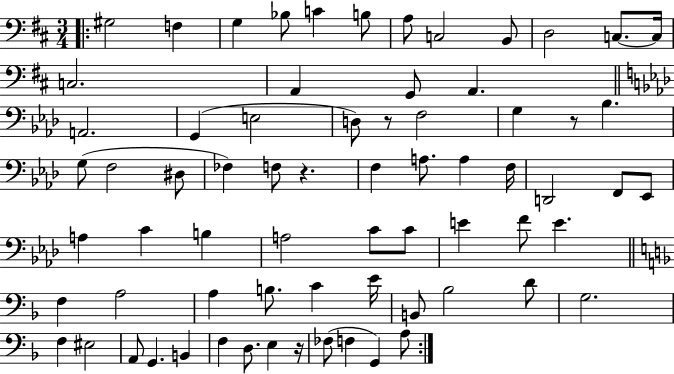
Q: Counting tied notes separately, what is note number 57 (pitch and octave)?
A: A2